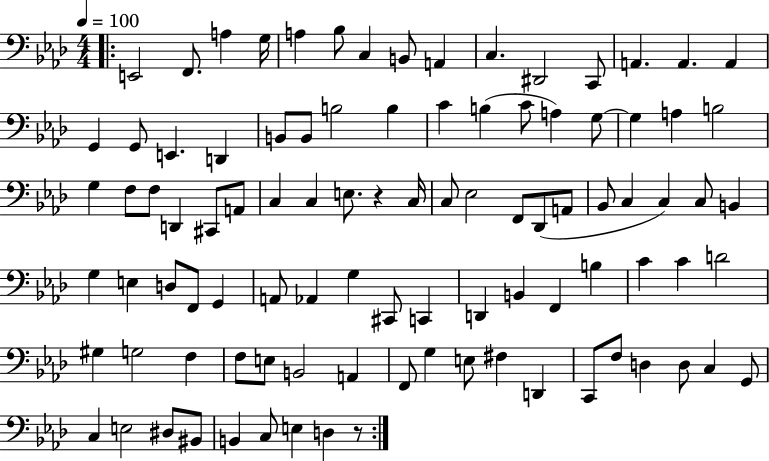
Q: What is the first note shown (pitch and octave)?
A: E2